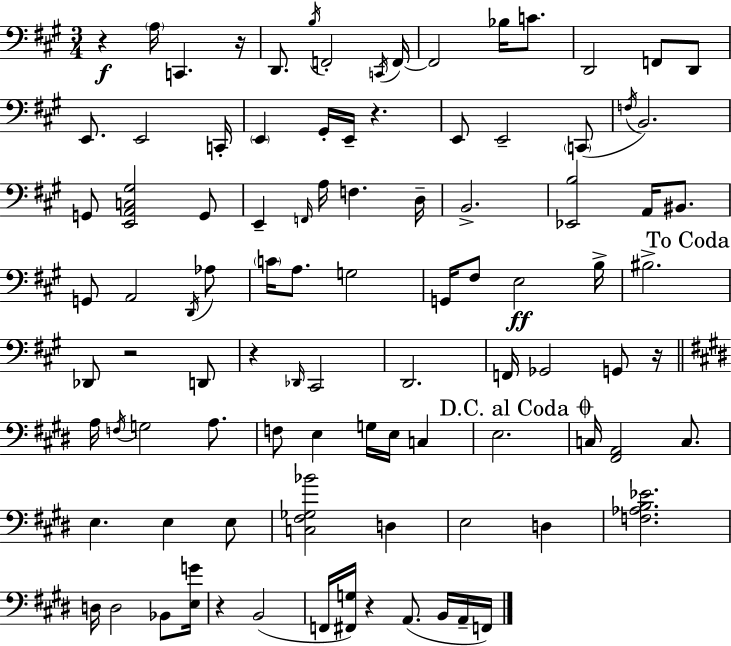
R/q A3/s C2/q. R/s D2/e. {B3/s} F2/h {C2/s} F2/s F2/h Bb3/s C4/e. D2/h F2/e D2/e E2/e. E2/h C2/s E2/q G#2/s E2/s R/q. E2/e E2/h C2/e {F3/s} B2/h. G2/e [E2,A2,C3,G#3]/h G2/e E2/q {F2/s} A3/s F3/q. D3/s B2/h. [Eb2,B3]/h A2/s B#2/e. G2/e A2/h {D2/s} Ab3/e C4/s A3/e. G3/h G2/s F#3/e E3/h B3/s B#3/h. Db2/e R/h D2/e R/q {Db2/s} C#2/h D2/h. F2/s Gb2/h G2/e R/s A3/s {F3/s} G3/h A3/e. F3/e E3/q G3/s E3/s C3/q E3/h. C3/s [F#2,A2]/h C3/e. E3/q. E3/q E3/e [C3,F#3,Gb3,Bb4]/h D3/q E3/h D3/q [F3,Ab3,B3,Eb4]/h. D3/s D3/h Bb2/e [E3,G4]/s R/q B2/h F2/s [F#2,G3]/s R/q A2/e. B2/s A2/s F2/s